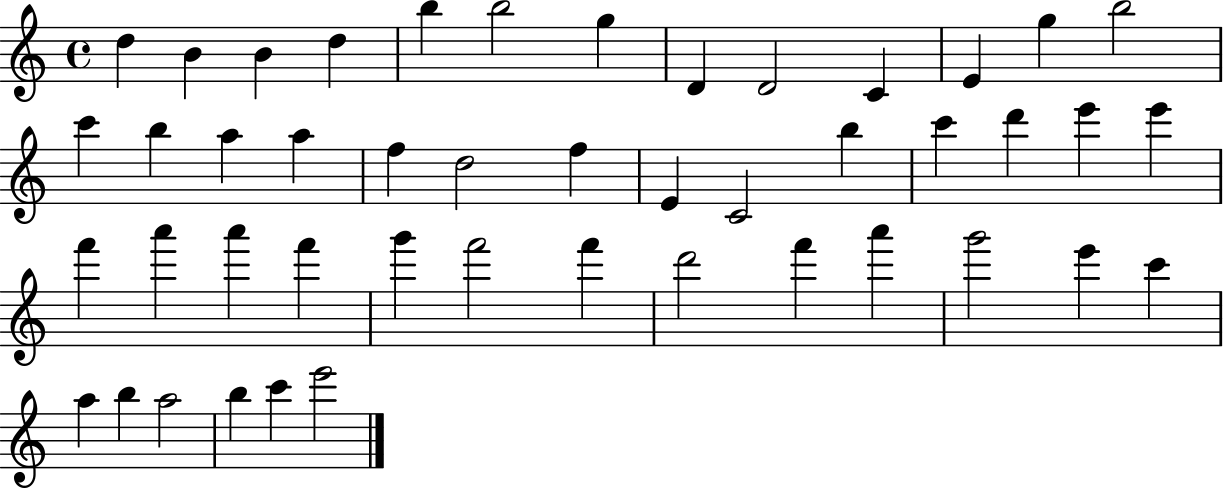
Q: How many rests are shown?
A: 0